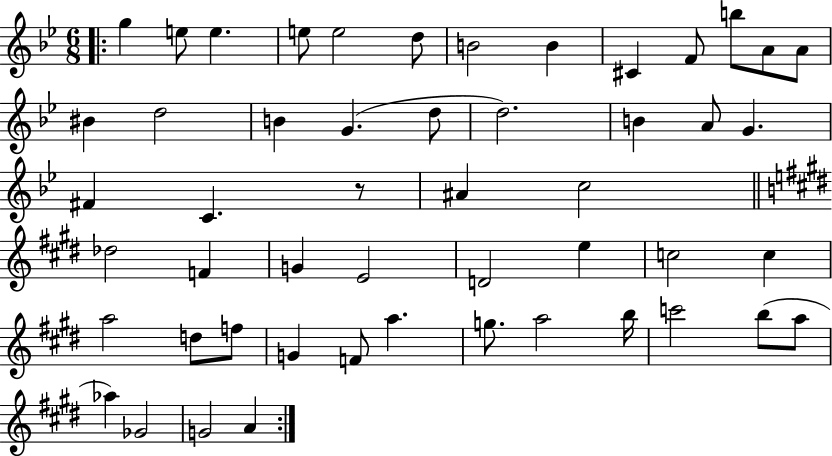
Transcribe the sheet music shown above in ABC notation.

X:1
T:
M:6/8
L:1/8
K:Bb
|: g2 =e =e3 | =e =e4 d | =B4 =B2 | ^C2 F =b A A |
^B2 d4 | =B2 (G3 d | d6) | =B2 A G3 |
^F2 C3 z | ^A2 c4 ||
K:E
_d4 =F2 | =G2 E4 | =D4 e2 | =c4 =c2 |
a4 =d =f | =G2 =F a3 | =g3/2 a4 b/2 | =c'4 (b a |
_a2) _G4 | =G4 A2 :|